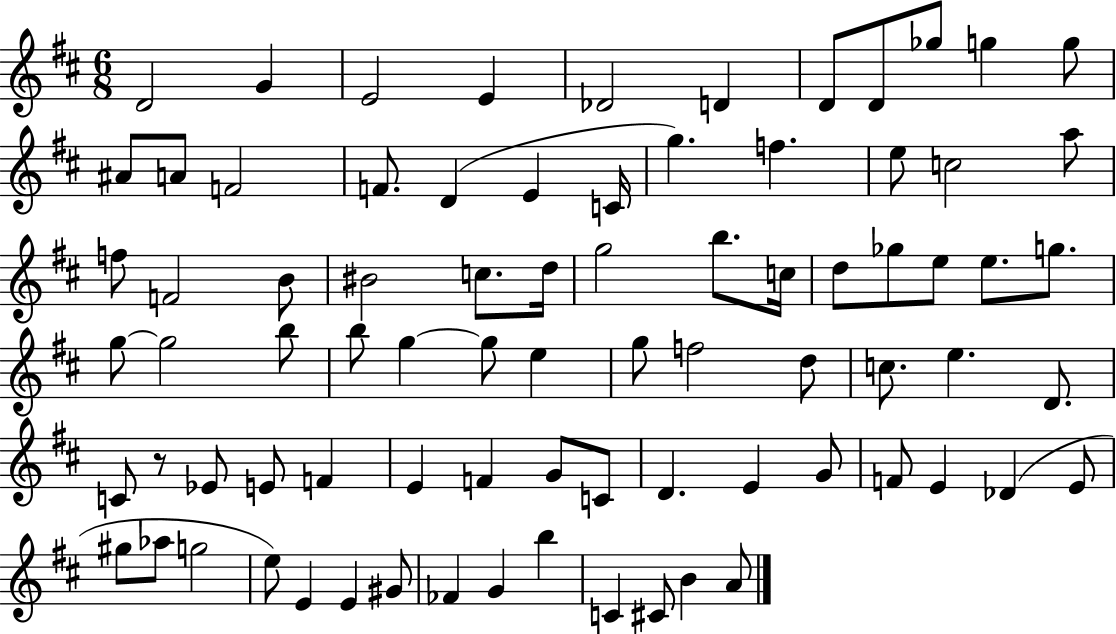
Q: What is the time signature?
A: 6/8